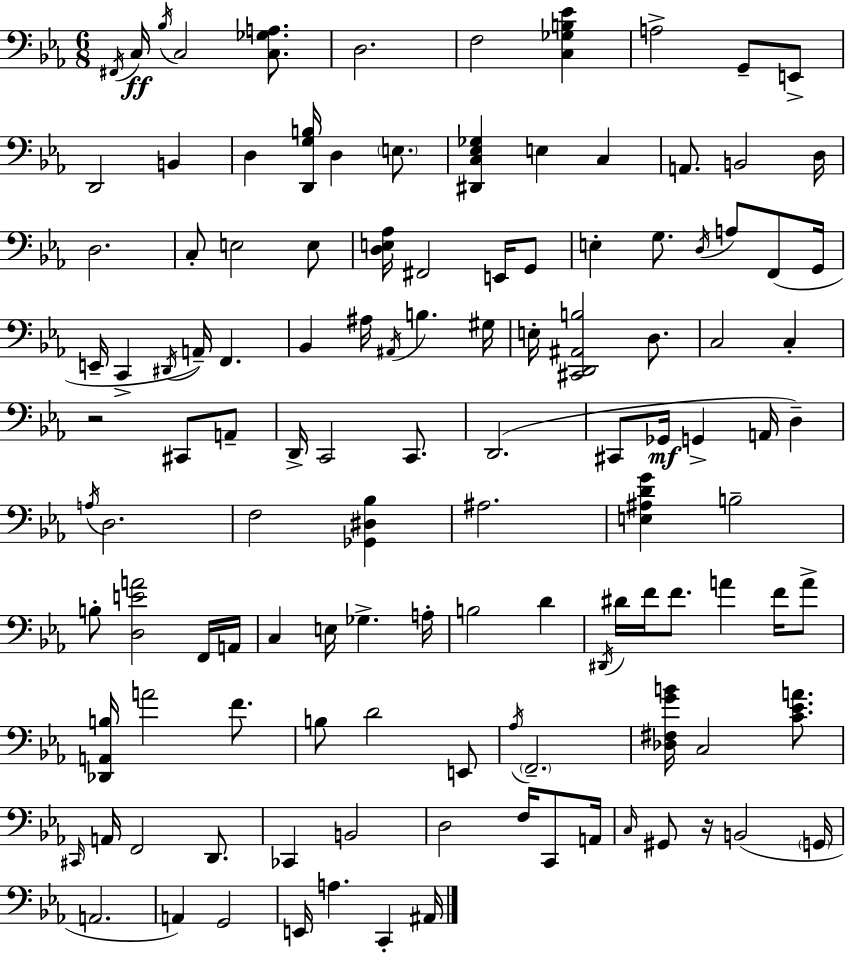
{
  \clef bass
  \numericTimeSignature
  \time 6/8
  \key c \minor
  \acciaccatura { fis,16 }\ff c16 \acciaccatura { bes16 } c2 <c ges a>8. | d2. | f2 <c ges b ees'>4 | a2-> g,8-- e,8-> | \break d,2 b,4 | d4 <d, g b>16 d4 \parenthesize e8. | <dis, c ees ges>4 e4 c4 | a,8. b,2 d16 | \break d2. | c8-. e2 e8 | <d e aes>16 fis,2 e,16 g,8 | e4-. g8. \acciaccatura { d16 } a8 f,8( g,16 | \break e,16-- c,4-> \acciaccatura { dis,16 }) a,16-- f,4. | bes,4 ais16 \acciaccatura { ais,16 } b4. gis16 | e16-. <cis, d, ais, b>2 d8. | c2 c4-. | \break r2 cis,8 a,8-- | d,16-> c,2 c,8. | d,2.( | cis,8 ges,16\mf g,4-> a,16 d4--) | \break \acciaccatura { a16 } d2. | f2 <ges, dis bes>4 | ais2. | <e ais d' g'>4 b2-- | \break b8-. <d e' a'>2 f,16 a,16 | c4 e16 ges4.-> a16-. | b2 d'4 | \acciaccatura { dis,16 } dis'16 f'16 f'8. a'4 f'16 a'8-> | \break <des, a, b>16 a'2 f'8. | b8 d'2 e,8 | \acciaccatura { aes16 } \parenthesize f,2.-- | <des fis g' b'>16 c2 <c' ees' a'>8. | \break \grace { cis,16 } a,16 f,2 d,8. | ces,4 b,2 | d2 f16 c,8 a,16 | \grace { c16 } gis,8 r16 b,2( \parenthesize g,16 | \break a,2. | a,4) g,2 | e,16 a4. c,4-. ais,16 | \bar "|."
}